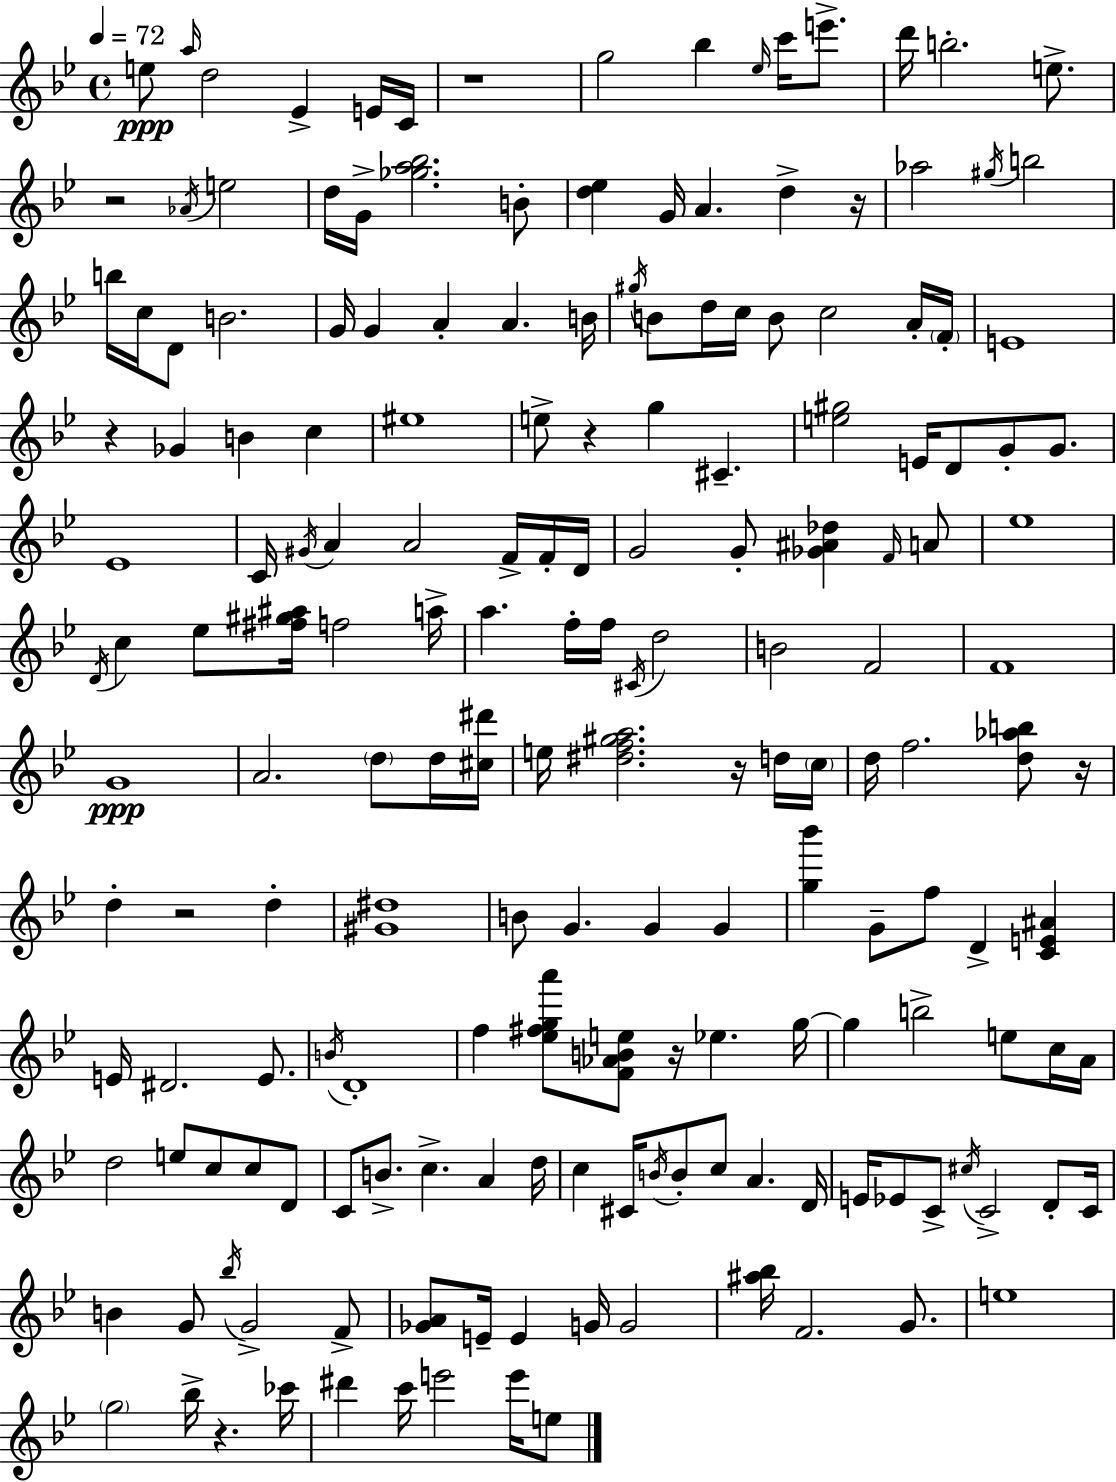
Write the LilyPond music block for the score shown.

{
  \clef treble
  \time 4/4
  \defaultTimeSignature
  \key g \minor
  \tempo 4 = 72
  e''8\ppp \grace { a''16 } d''2 ees'4-> e'16 c'16 | r1 | g''2 bes''4 \grace { ees''16 } c'''16 e'''8.-> | d'''16 b''2.-. e''8.-> | \break r2 \acciaccatura { aes'16 } e''2 | d''16 g'16-> <ges'' a'' bes''>2. b'8-. | <d'' ees''>4 g'16 a'4. d''4-> r16 | aes''2 \acciaccatura { gis''16 } b''2 | \break b''16 c''16 d'8 b'2. | g'16 g'4 a'4-. a'4. b'16 | \acciaccatura { gis''16 } b'8 d''16 c''16 b'8 c''2 a'16-. \parenthesize f'16-. | e'1 | \break r4 ges'4 b'4 c''4 | eis''1 | e''8-> r4 g''4 cis'4.-- | <e'' gis''>2 e'16 d'8 g'8-. g'8. | \break ees'1 | c'16 \acciaccatura { gis'16 } a'4 a'2 f'16-> f'16-. d'16 | g'2 g'8-. <ges' ais' des''>4 \grace { f'16 } a'8 | ees''1 | \break \acciaccatura { d'16 } c''4 ees''8 <fis'' gis'' ais''>16 f''2 a''16-> | a''4. f''16-. f''16 \acciaccatura { cis'16 } d''2 | b'2 f'2 | f'1 | \break g'1\ppp | a'2. \parenthesize d''8 d''16 <cis'' dis'''>16 | e''16 <dis'' f'' gis'' a''>2. r16 d''16 \parenthesize c''16 | d''16 f''2. <d'' aes'' b''>8 r16 | \break d''4-. r2 d''4-. | <gis' dis''>1 | b'8 g'4. g'4 g'4 | <g'' bes'''>4 g'8-- f''8 d'4-> <c' e' ais'>4 | \break e'16 dis'2. e'8. | \acciaccatura { b'16 } d'1-. | f''4 <ees'' fis'' g'' a'''>8 <f' aes' b' e''>8 r16 ees''4. g''16~ | g''4 b''2-> e''8 c''16 a'16 | \break d''2 e''8 c''8 c''8 d'8 | c'8 b'8.-> c''4.-> a'4 d''16 | c''4 cis'16 \acciaccatura { b'16 } b'8-. c''8 a'4. d'16 | e'16 ees'8 c'8-> \acciaccatura { cis''16 } c'2-> d'8-. c'16 | \break b'4 g'8 \acciaccatura { bes''16 } g'2-> f'8-> | <ges' a'>8 e'16-- e'4 g'16 g'2 | <ais'' bes''>16 f'2. g'8. | e''1 | \break \parenthesize g''2 bes''16-> r4. ces'''16 | dis'''4 c'''16 e'''2 e'''16 e''8 | \bar "|."
}